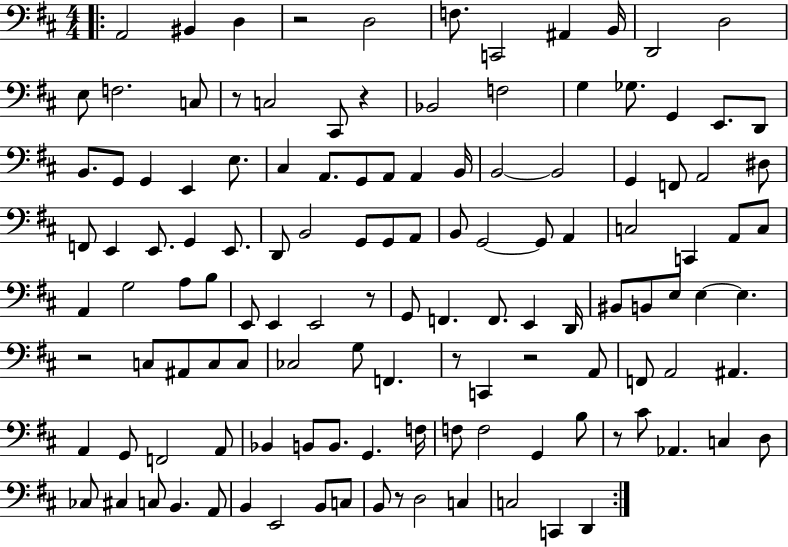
A2/h B#2/q D3/q R/h D3/h F3/e. C2/h A#2/q B2/s D2/h D3/h E3/e F3/h. C3/e R/e C3/h C#2/e R/q Bb2/h F3/h G3/q Gb3/e. G2/q E2/e. D2/e B2/e. G2/e G2/q E2/q E3/e. C#3/q A2/e. G2/e A2/e A2/q B2/s B2/h B2/h G2/q F2/e A2/h D#3/e F2/e E2/q E2/e. G2/q E2/e. D2/e B2/h G2/e G2/e A2/e B2/e G2/h G2/e A2/q C3/h C2/q A2/e C3/e A2/q G3/h A3/e B3/e E2/e E2/q E2/h R/e G2/e F2/q. F2/e. E2/q D2/s B#2/e B2/e E3/e E3/q E3/q. R/h C3/e A#2/e C3/e C3/e Cb3/h G3/e F2/q. R/e C2/q R/h A2/e F2/e A2/h A#2/q. A2/q G2/e F2/h A2/e Bb2/q B2/e B2/e. G2/q. F3/s F3/e F3/h G2/q B3/e R/e C#4/e Ab2/q. C3/q D3/e Cb3/e C#3/q C3/e B2/q. A2/e B2/q E2/h B2/e C3/e B2/e R/e D3/h C3/q C3/h C2/q D2/q